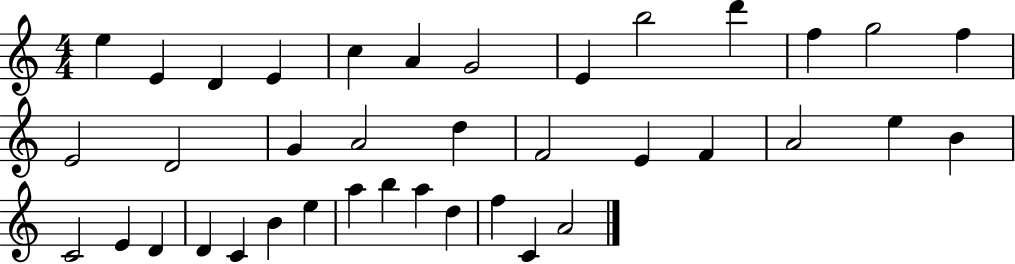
X:1
T:
M:4/4
L:1/8
K:C
e2 E2 D2 E2 | c2 A2 G4 | E2 b4 d'2 | f2 g4 f2 |
E4 D4 | G2 A4 d2 | F4 E2 F2 | A4 e2 B2 |
C4 E2 D2 | D2 C2 B2 e2 | a2 b2 a2 d2 | f2 C2 A4 |]